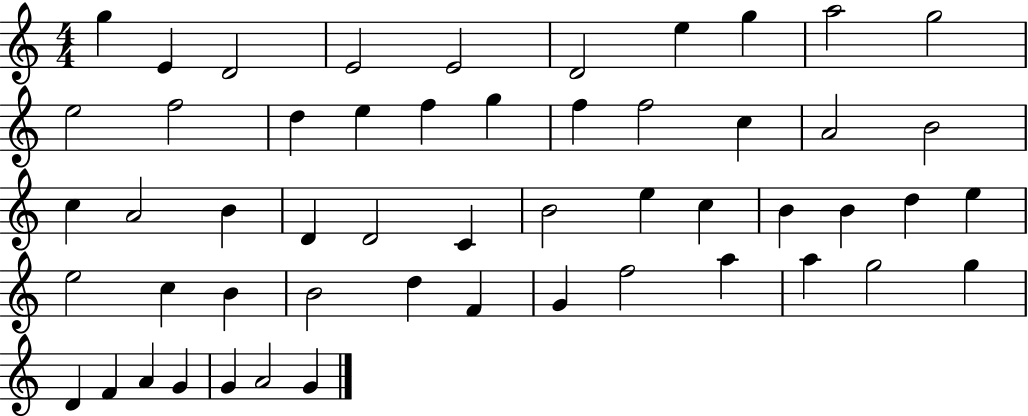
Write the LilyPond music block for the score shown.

{
  \clef treble
  \numericTimeSignature
  \time 4/4
  \key c \major
  g''4 e'4 d'2 | e'2 e'2 | d'2 e''4 g''4 | a''2 g''2 | \break e''2 f''2 | d''4 e''4 f''4 g''4 | f''4 f''2 c''4 | a'2 b'2 | \break c''4 a'2 b'4 | d'4 d'2 c'4 | b'2 e''4 c''4 | b'4 b'4 d''4 e''4 | \break e''2 c''4 b'4 | b'2 d''4 f'4 | g'4 f''2 a''4 | a''4 g''2 g''4 | \break d'4 f'4 a'4 g'4 | g'4 a'2 g'4 | \bar "|."
}